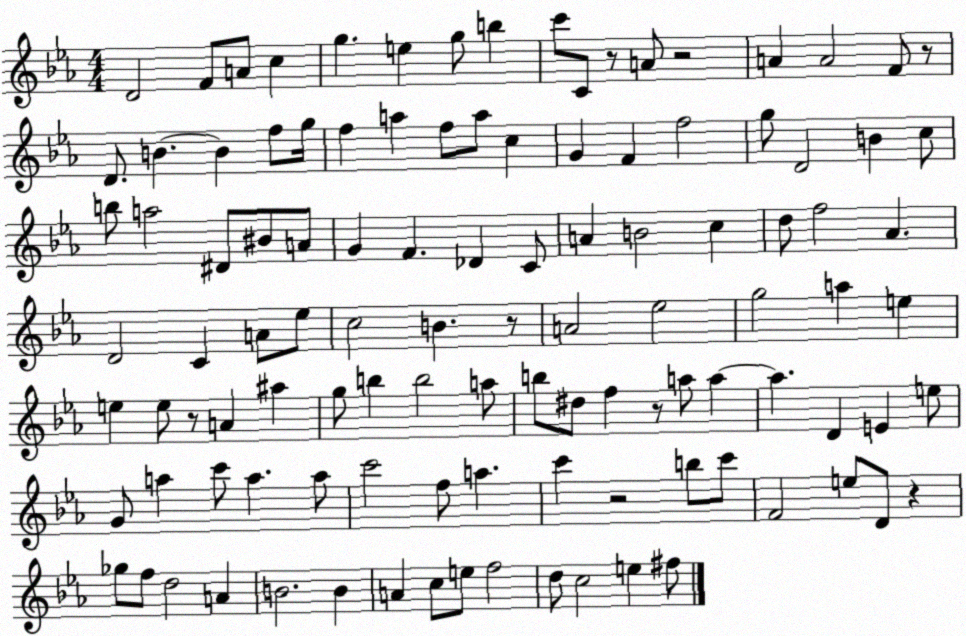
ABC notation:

X:1
T:
M:4/4
L:1/8
K:Eb
D4 F =A c2 | g3 =e2 g =b2 | c' C z =A z4 | =A2 =A4 F z |
D3/2 =B3- =B2 f g/2 | f2 =a2 f =a c2 | G2 F2 f4 | g D4 =B2 c |
=b =a4 ^D ^B =A | G2 F3 _D2 C | =A2 =B4 c2 | d f4 A3 |
D4 C2 =A e | c4 =B3 z | =A4 e4 | g4 =a2 =e2 |
=e2 =e z =A2 ^a2 | g =b2 =b4 =a | =b ^d f2 z =a =a2- | =a3 D2 =E2 =e |
G =a2 c' =a3 =a | c'4 f =a3 | c'2 z4 =b c' | F4 =e D z2 |
_g f d4 =A2 | =B6 =B2 | =A2 c =e f4 | d c4 =e2 ^f |]